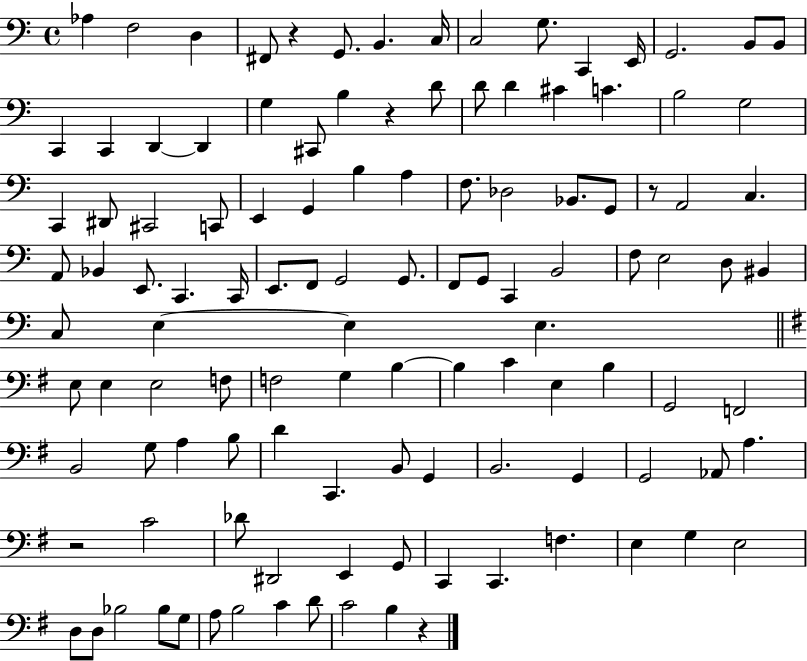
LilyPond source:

{
  \clef bass
  \time 4/4
  \defaultTimeSignature
  \key c \major
  aes4 f2 d4 | fis,8 r4 g,8. b,4. c16 | c2 g8. c,4 e,16 | g,2. b,8 b,8 | \break c,4 c,4 d,4~ d,4 | g4 cis,8 b4 r4 d'8 | d'8 d'4 cis'4 c'4. | b2 g2 | \break c,4 dis,8 cis,2 c,8 | e,4 g,4 b4 a4 | f8. des2 bes,8. g,8 | r8 a,2 c4. | \break a,8 bes,4 e,8. c,4. c,16 | e,8. f,8 g,2 g,8. | f,8 g,8 c,4 b,2 | f8 e2 d8 bis,4 | \break c8 e4~ e4 e4. | \bar "||" \break \key e \minor e8 e4 e2 f8 | f2 g4 b4~ | b4 c'4 e4 b4 | g,2 f,2 | \break b,2 g8 a4 b8 | d'4 c,4. b,8 g,4 | b,2. g,4 | g,2 aes,8 a4. | \break r2 c'2 | des'8 dis,2 e,4 g,8 | c,4 c,4. f4. | e4 g4 e2 | \break d8 d8 bes2 bes8 g8 | a8 b2 c'4 d'8 | c'2 b4 r4 | \bar "|."
}